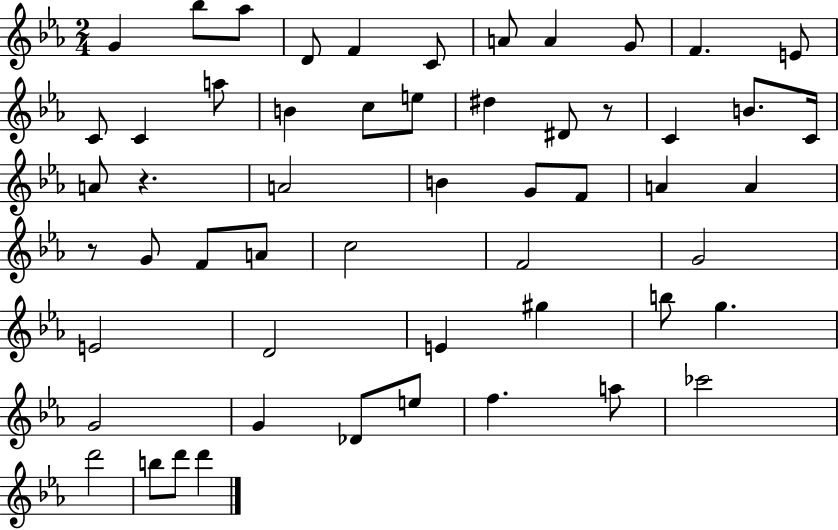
X:1
T:
M:2/4
L:1/8
K:Eb
G2 b a | D F2 C | =A =A2 G | F3 =E |
C C2 =a | =B2 c =e | ^d2 ^D z | C2 =B3/2 C/2 |
=A z3 | =A4 | =B2 G F | =A2 =A2 |
z G F =A | c4 | F4 | G4 |
=E4 | D4 | =E2 ^g2 | =b g3 |
G4 | G2 _D =e | f3 =a | _c'4 |
d'4 | =b d' d'2 |]